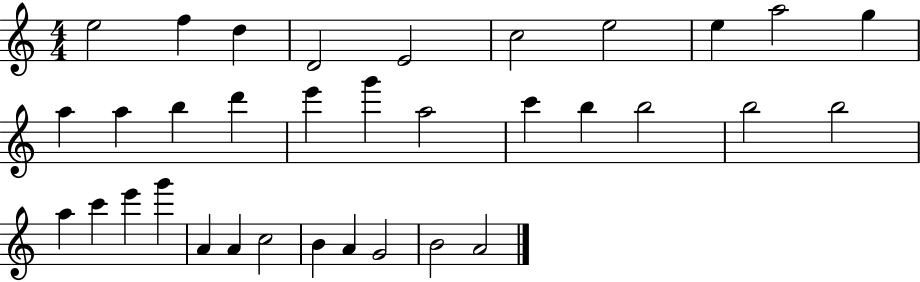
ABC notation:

X:1
T:
M:4/4
L:1/8
K:C
e4 f2 d2 | D4 E4 | c4 e4 | e2 a4 g2 |
a2 a2 b2 d'2 | e'2 g'2 a4 | c'2 b2 b4 | b4 b4 |
a2 c'2 e'2 g'2 | A2 A2 c4 | B2 A2 G4 | B4 A4 |]